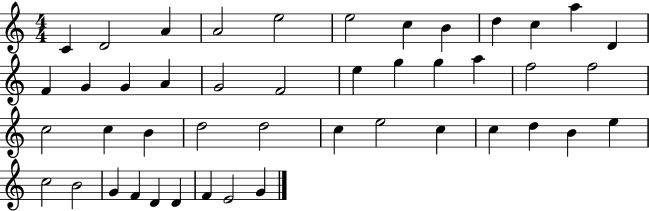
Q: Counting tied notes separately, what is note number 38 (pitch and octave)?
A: B4